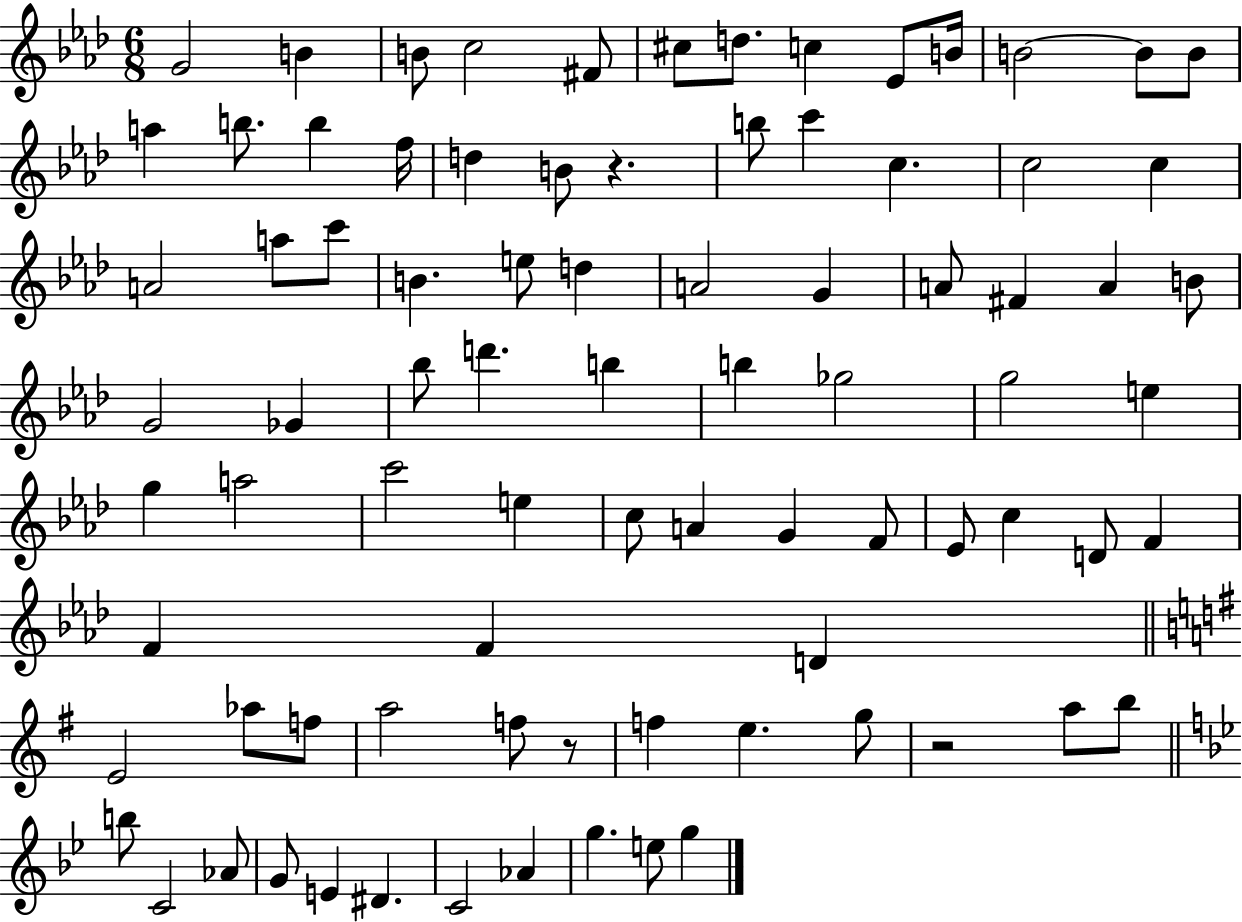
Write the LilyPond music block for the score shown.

{
  \clef treble
  \numericTimeSignature
  \time 6/8
  \key aes \major
  g'2 b'4 | b'8 c''2 fis'8 | cis''8 d''8. c''4 ees'8 b'16 | b'2~ b'8 b'8 | \break a''4 b''8. b''4 f''16 | d''4 b'8 r4. | b''8 c'''4 c''4. | c''2 c''4 | \break a'2 a''8 c'''8 | b'4. e''8 d''4 | a'2 g'4 | a'8 fis'4 a'4 b'8 | \break g'2 ges'4 | bes''8 d'''4. b''4 | b''4 ges''2 | g''2 e''4 | \break g''4 a''2 | c'''2 e''4 | c''8 a'4 g'4 f'8 | ees'8 c''4 d'8 f'4 | \break f'4 f'4 d'4 | \bar "||" \break \key g \major e'2 aes''8 f''8 | a''2 f''8 r8 | f''4 e''4. g''8 | r2 a''8 b''8 | \break \bar "||" \break \key bes \major b''8 c'2 aes'8 | g'8 e'4 dis'4. | c'2 aes'4 | g''4. e''8 g''4 | \break \bar "|."
}